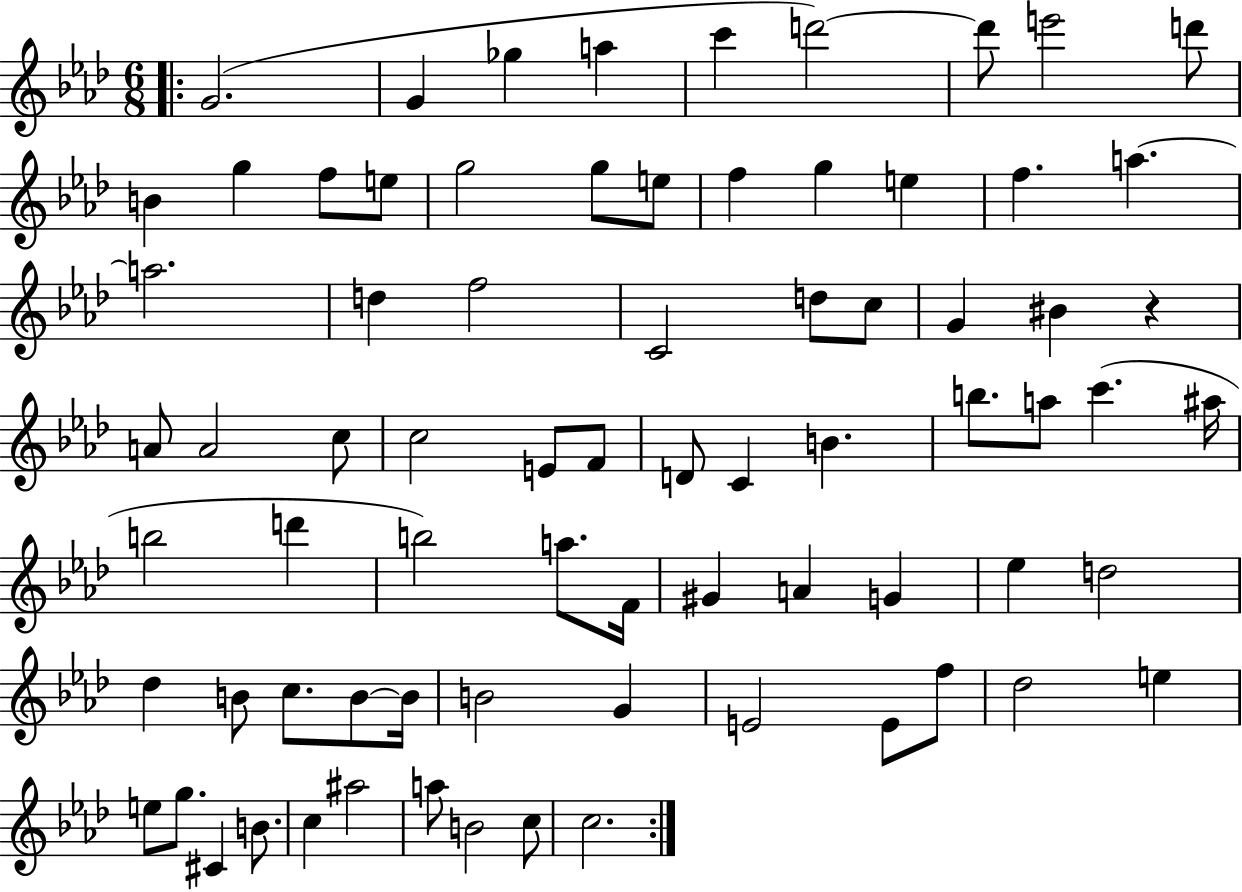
G4/h. G4/q Gb5/q A5/q C6/q D6/h D6/e E6/h D6/e B4/q G5/q F5/e E5/e G5/h G5/e E5/e F5/q G5/q E5/q F5/q. A5/q. A5/h. D5/q F5/h C4/h D5/e C5/e G4/q B#4/q R/q A4/e A4/h C5/e C5/h E4/e F4/e D4/e C4/q B4/q. B5/e. A5/e C6/q. A#5/s B5/h D6/q B5/h A5/e. F4/s G#4/q A4/q G4/q Eb5/q D5/h Db5/q B4/e C5/e. B4/e B4/s B4/h G4/q E4/h E4/e F5/e Db5/h E5/q E5/e G5/e. C#4/q B4/e. C5/q A#5/h A5/e B4/h C5/e C5/h.